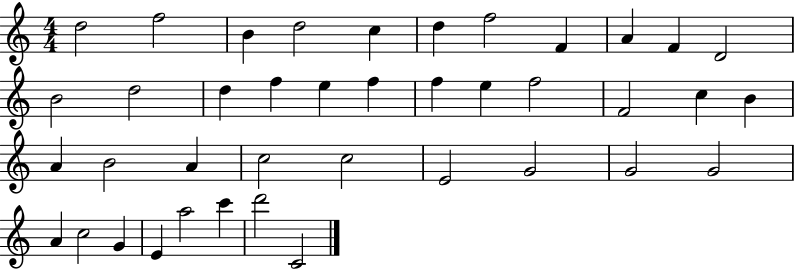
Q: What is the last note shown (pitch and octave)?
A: C4